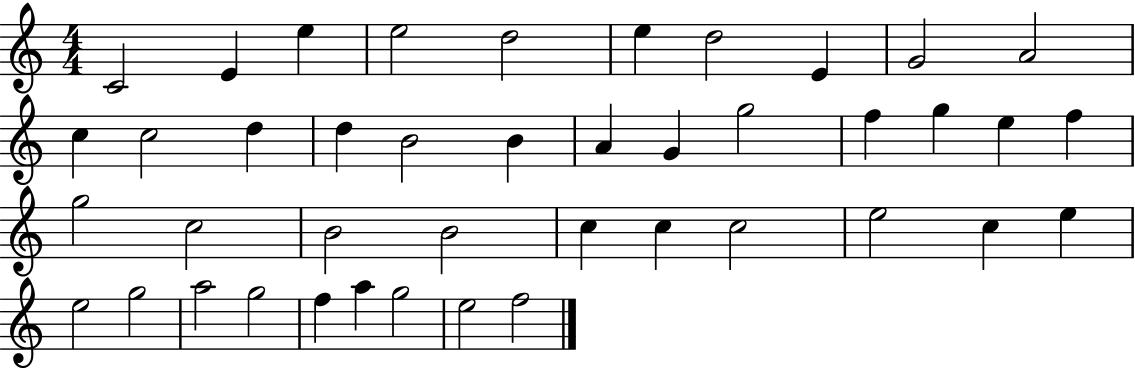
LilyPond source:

{
  \clef treble
  \numericTimeSignature
  \time 4/4
  \key c \major
  c'2 e'4 e''4 | e''2 d''2 | e''4 d''2 e'4 | g'2 a'2 | \break c''4 c''2 d''4 | d''4 b'2 b'4 | a'4 g'4 g''2 | f''4 g''4 e''4 f''4 | \break g''2 c''2 | b'2 b'2 | c''4 c''4 c''2 | e''2 c''4 e''4 | \break e''2 g''2 | a''2 g''2 | f''4 a''4 g''2 | e''2 f''2 | \break \bar "|."
}